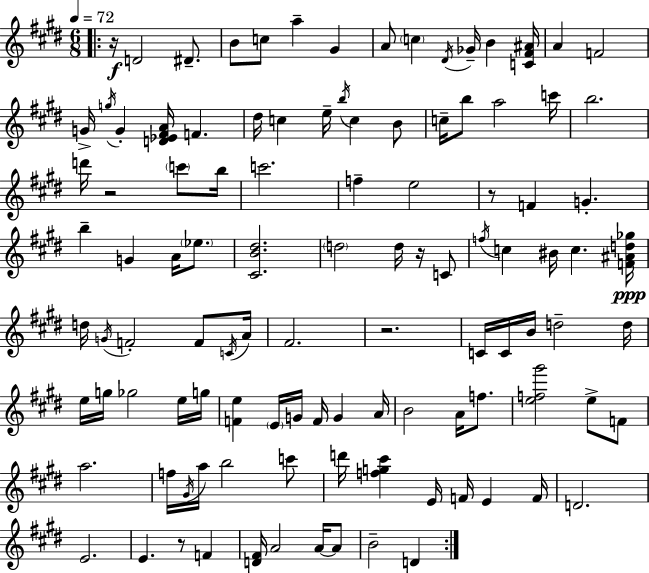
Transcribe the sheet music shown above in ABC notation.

X:1
T:
M:6/8
L:1/8
Q:1/4=72
K:E
|: !f!z/2 =D4 !tenuto!^D3/2 | B =c !tenuto!a2 G2 | A =c2 {/D/2} !tenuto!_G/2 B2 [=CF^A]/2 | A2 =F4 |
!accent!=G/2 {/=g/2} .=G2 [=D_EFA]/2 =F3 | d/2 =c2 !tenuto!e/2 {/b/2} =c2 B | !tenuto!=c/2 b a4 =c'/2 | b6 |
=d'/2 z4 =c' b/2 | =c'6 | !tenuto!=f2 e4 | z =F2 .=G3 |
!tenuto!b2 =G2 A/2 _e3/2 | [CBd]6 | =d4 =d/2 z/2 =C | {/=f/2} =c2 ^B/2 =c3 !ppp![=F^A=d_g]/2 |
=d/2 {/=G/2} .=F4 =F {/=C/2} A/2 | F6 | z6 | =C/2 =C/2 B/2 !tenuto!=d4 =d/2 |
e/2 =g/2 _g4 e/2 =g/2 | [=Fe]2 E/2 =G/2 =F/2 =G2 A/2 | B4 A/2 =f3/2 | [e=fg']4 !accent!e =F |
a6 | =f/2 {/G/2} a/2 b4 =c' | =d'/2 [=f=gc']2 E/2 =F/2 E2 =F/2 | =D6 |
E6 | E3 z =F2 | [=DF]/2 A4 A/2- A | !tenuto!B4 =D2 :|